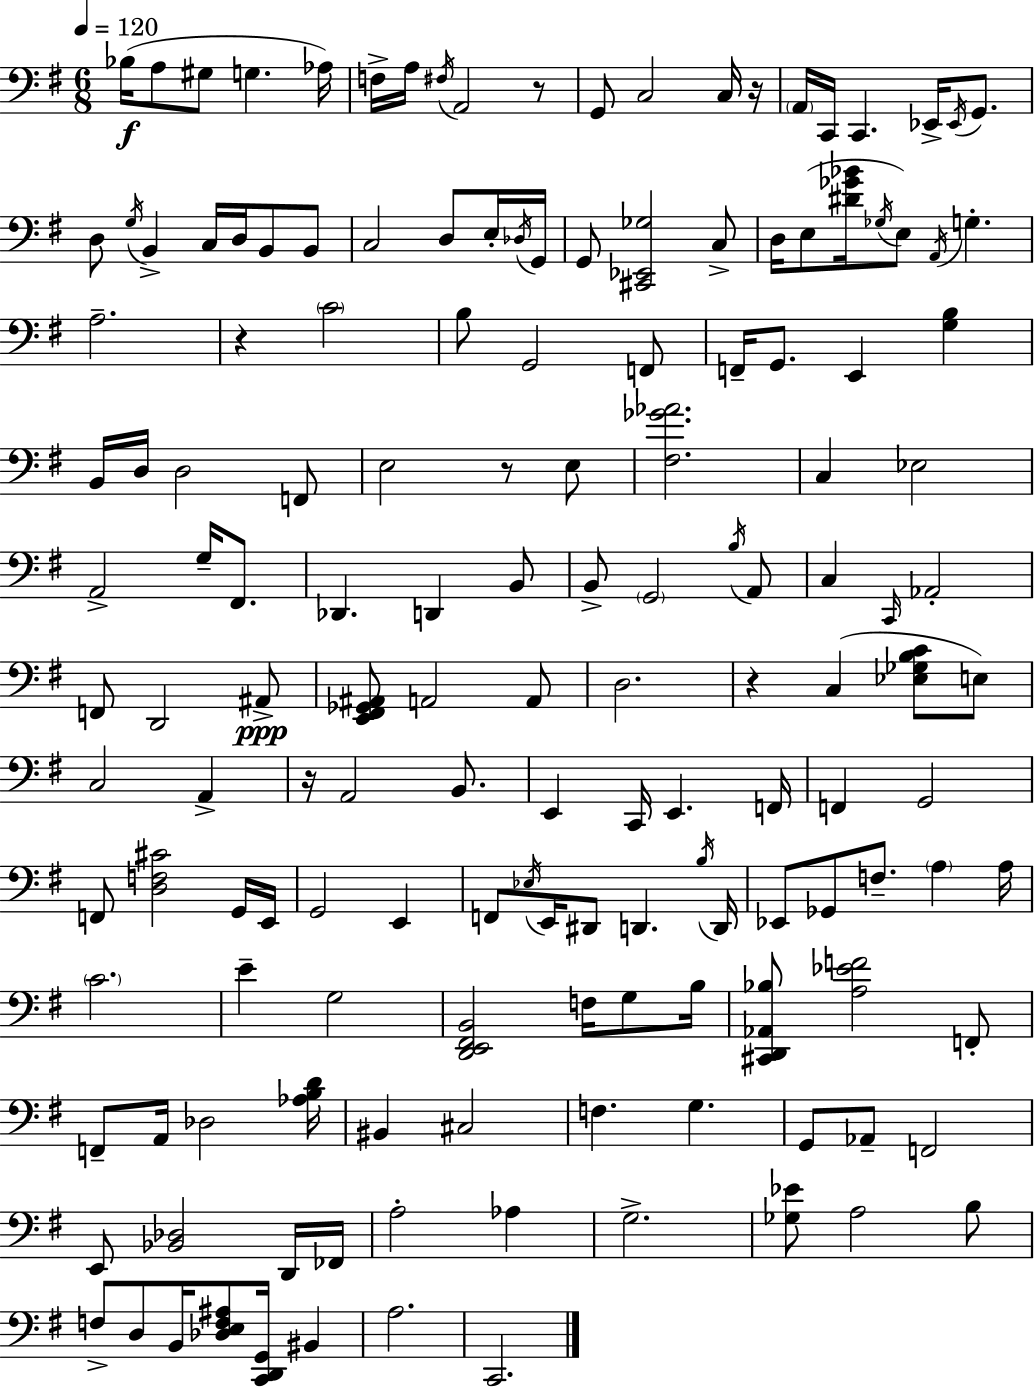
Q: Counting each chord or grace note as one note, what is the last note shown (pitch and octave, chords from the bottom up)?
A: C2